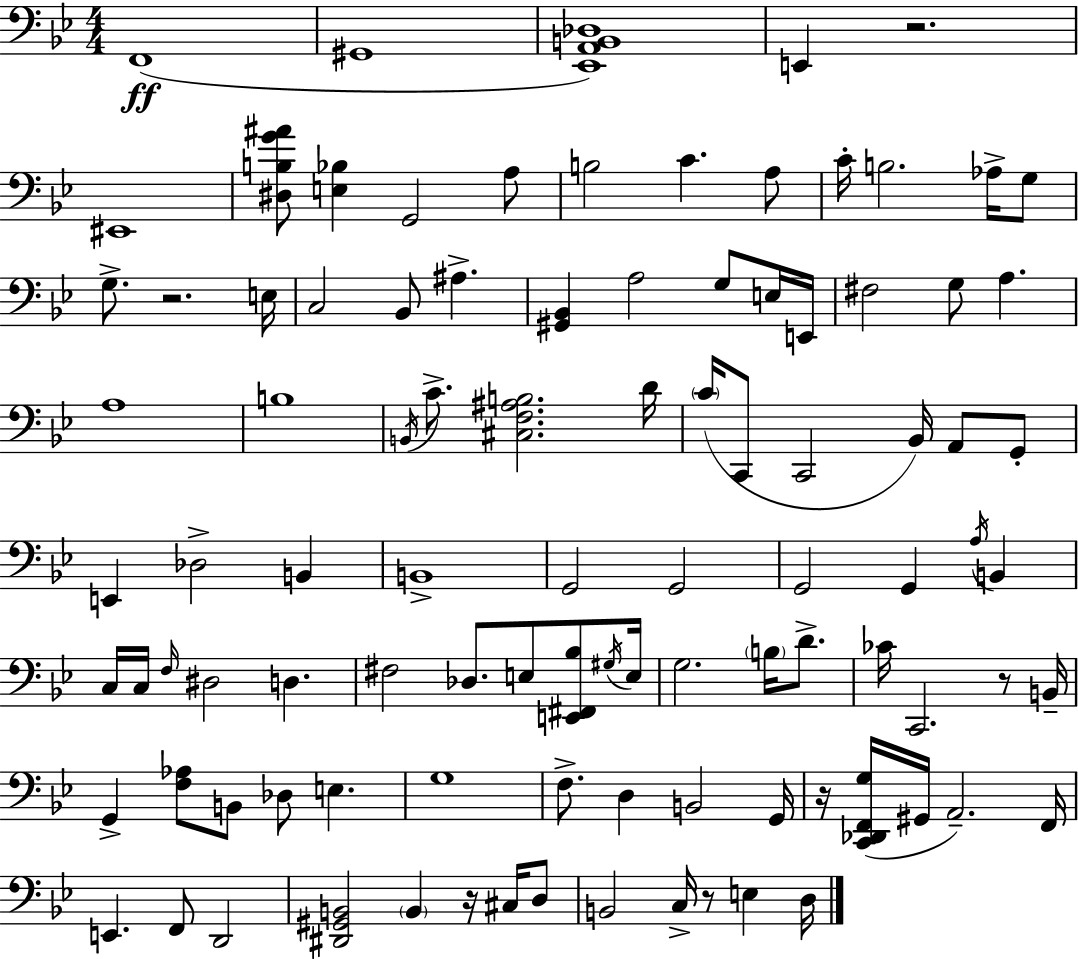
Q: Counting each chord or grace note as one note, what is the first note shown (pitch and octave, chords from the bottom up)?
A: F2